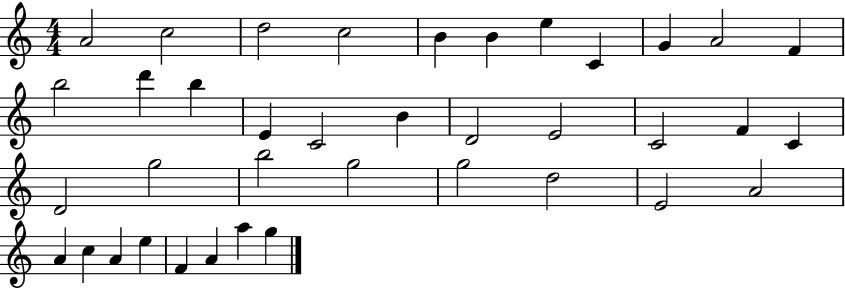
X:1
T:
M:4/4
L:1/8
K:C
A4 c4 | d4 c4 | B2 B2 e2 C2 | G2 A4 F2 |
b4 d'2 b2 | E2 C4 B2 | D4 E4 | C4 F2 C2 |
D4 g4 | b4 g4 | g4 d4 | E4 A4 |
A2 c2 A2 e2 | F2 A2 a2 g2 |]